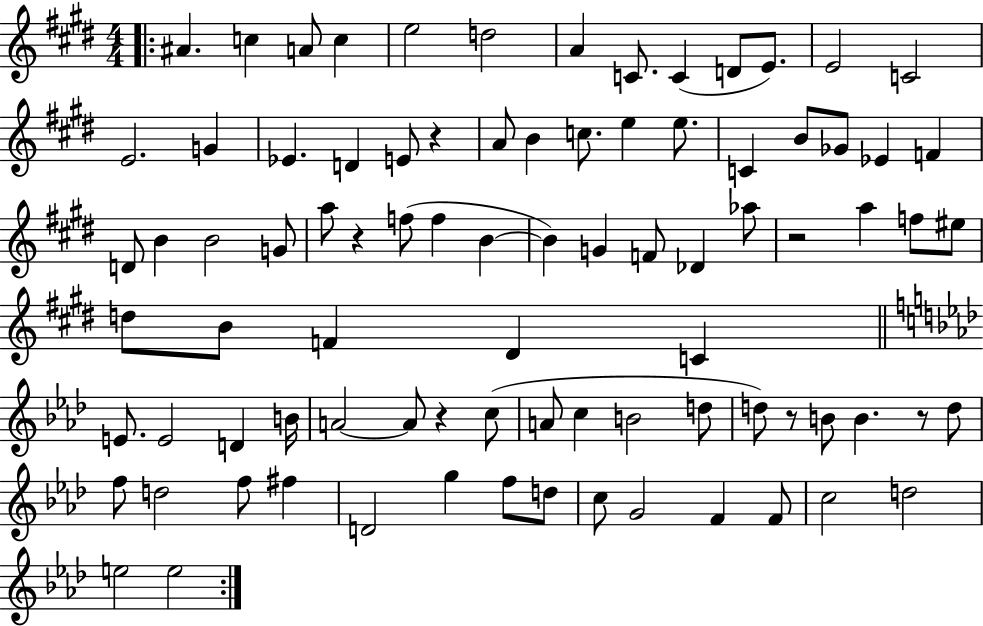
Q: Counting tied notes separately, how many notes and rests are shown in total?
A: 86